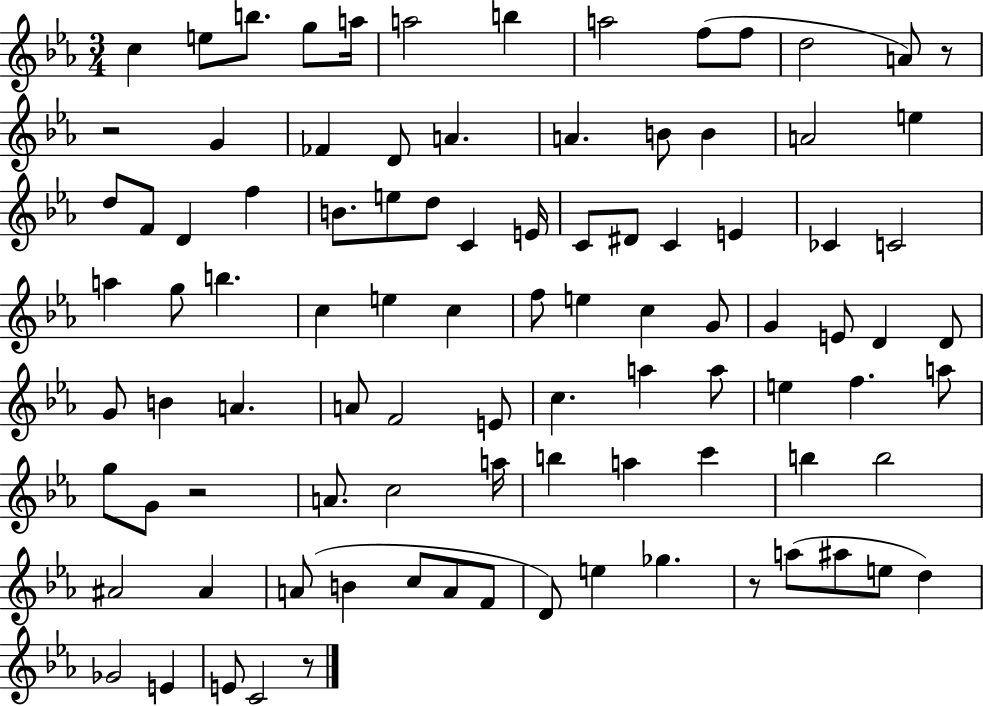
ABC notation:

X:1
T:
M:3/4
L:1/8
K:Eb
c2 =e =b3/2 g =a/2 | =a4 =b2 | =a4 (f f | d4 =A) z |
z4 G2 | _F2 D =A3 | =A3 =B =B2 | =A4 =e2 |
d F D2 f2 | =B3/2 =e d C2 =E/2 | C ^D C2 =E2 | _C2 =C4 |
=a2 g =b3 | c2 =e2 c2 | f =e2 c2 G | G2 =E D2 D |
G =B2 =A3 | =A F4 =E | c3 =a2 =a | =e2 f3 =a |
g G z4 | =A3/2 c4 =a/2 | =b2 =a2 c'2 | =b2 =b4 |
^A4 ^A2 | (=A =B2 c =A F | D) =e2 _g3 | z (=a ^a =e d2) |
_G4 =E2 | =E C4 z |]